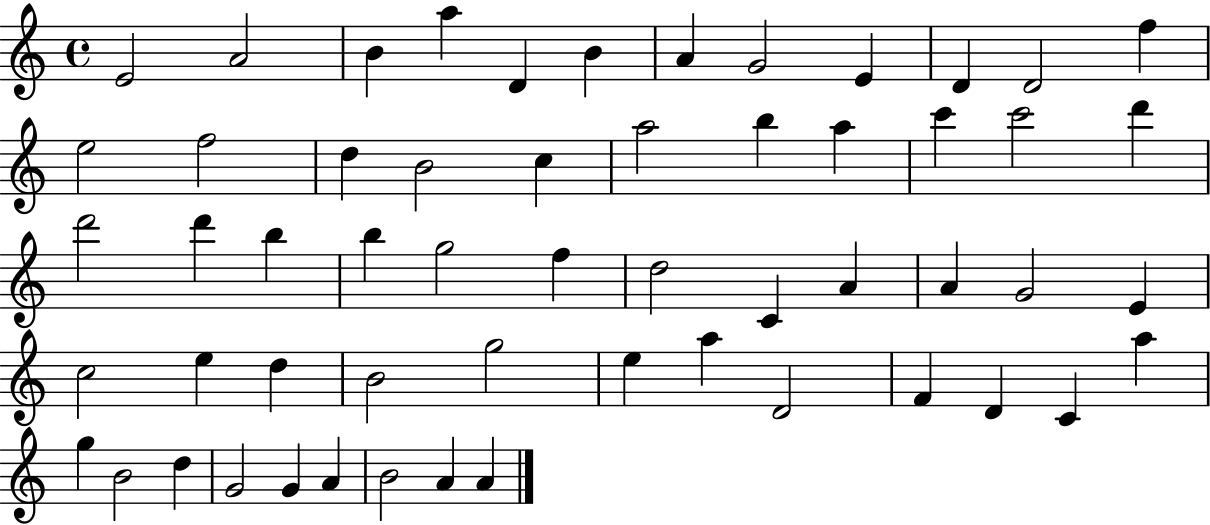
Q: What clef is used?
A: treble